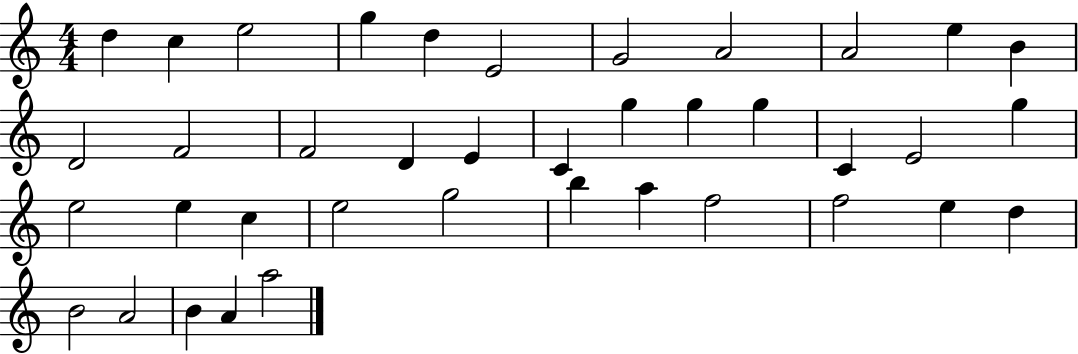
D5/q C5/q E5/h G5/q D5/q E4/h G4/h A4/h A4/h E5/q B4/q D4/h F4/h F4/h D4/q E4/q C4/q G5/q G5/q G5/q C4/q E4/h G5/q E5/h E5/q C5/q E5/h G5/h B5/q A5/q F5/h F5/h E5/q D5/q B4/h A4/h B4/q A4/q A5/h